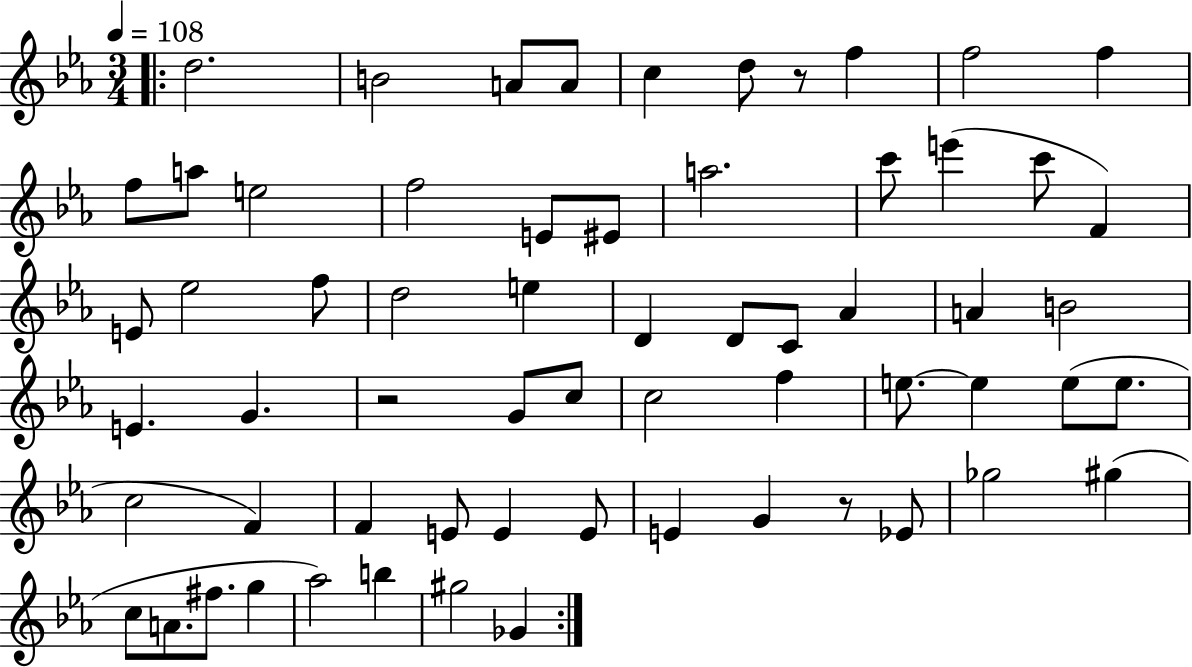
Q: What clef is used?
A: treble